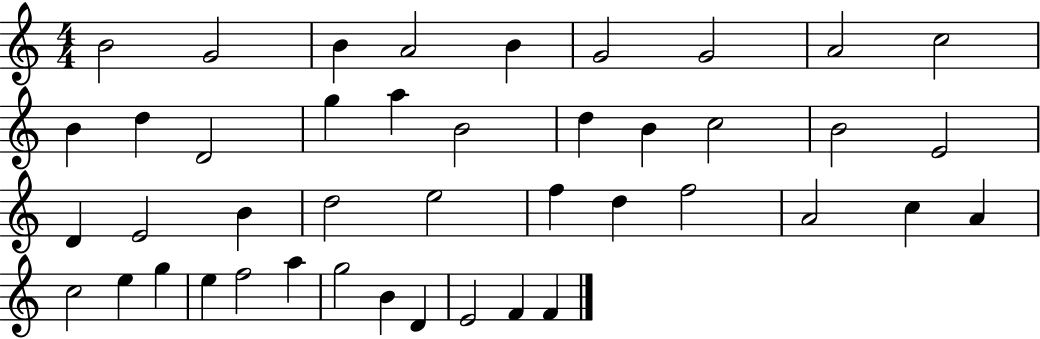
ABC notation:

X:1
T:
M:4/4
L:1/8
K:C
B4 G4 | B2 A4 B2 | G4 G4 | A4 c4 |
B2 d2 D4 | g2 a2 B4 | d2 B2 c4 | B4 E4 |
D2 E4 B2 | d4 e4 | f2 d2 f4 | A4 c2 A2 |
c4 e2 g2 | e2 f4 a2 | g4 B2 D2 | E4 F2 F2 |]